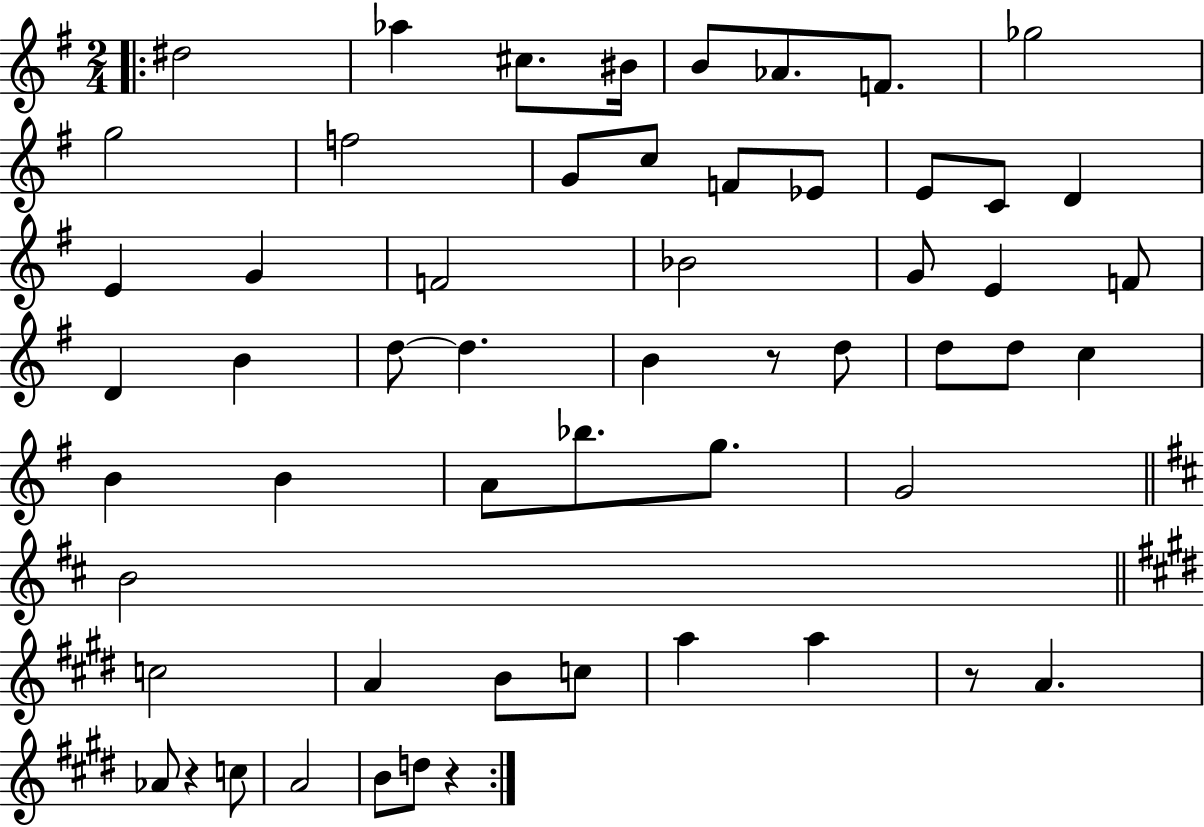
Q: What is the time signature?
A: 2/4